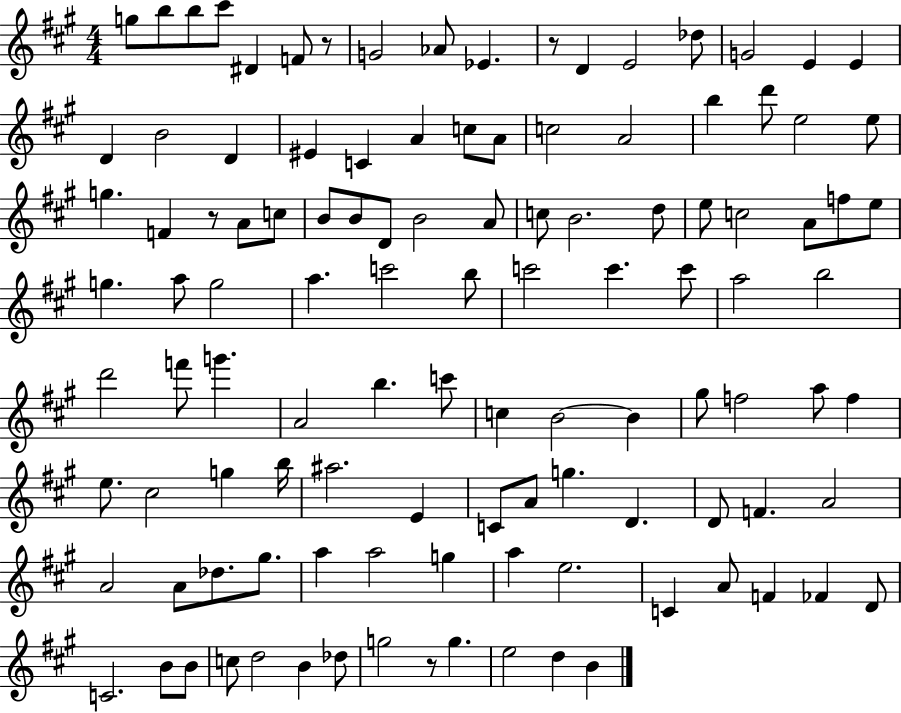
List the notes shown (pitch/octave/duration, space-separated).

G5/e B5/e B5/e C#6/e D#4/q F4/e R/e G4/h Ab4/e Eb4/q. R/e D4/q E4/h Db5/e G4/h E4/q E4/q D4/q B4/h D4/q E#4/q C4/q A4/q C5/e A4/e C5/h A4/h B5/q D6/e E5/h E5/e G5/q. F4/q R/e A4/e C5/e B4/e B4/e D4/e B4/h A4/e C5/e B4/h. D5/e E5/e C5/h A4/e F5/e E5/e G5/q. A5/e G5/h A5/q. C6/h B5/e C6/h C6/q. C6/e A5/h B5/h D6/h F6/e G6/q. A4/h B5/q. C6/e C5/q B4/h B4/q G#5/e F5/h A5/e F5/q E5/e. C#5/h G5/q B5/s A#5/h. E4/q C4/e A4/e G5/q. D4/q. D4/e F4/q. A4/h A4/h A4/e Db5/e. G#5/e. A5/q A5/h G5/q A5/q E5/h. C4/q A4/e F4/q Fb4/q D4/e C4/h. B4/e B4/e C5/e D5/h B4/q Db5/e G5/h R/e G5/q. E5/h D5/q B4/q